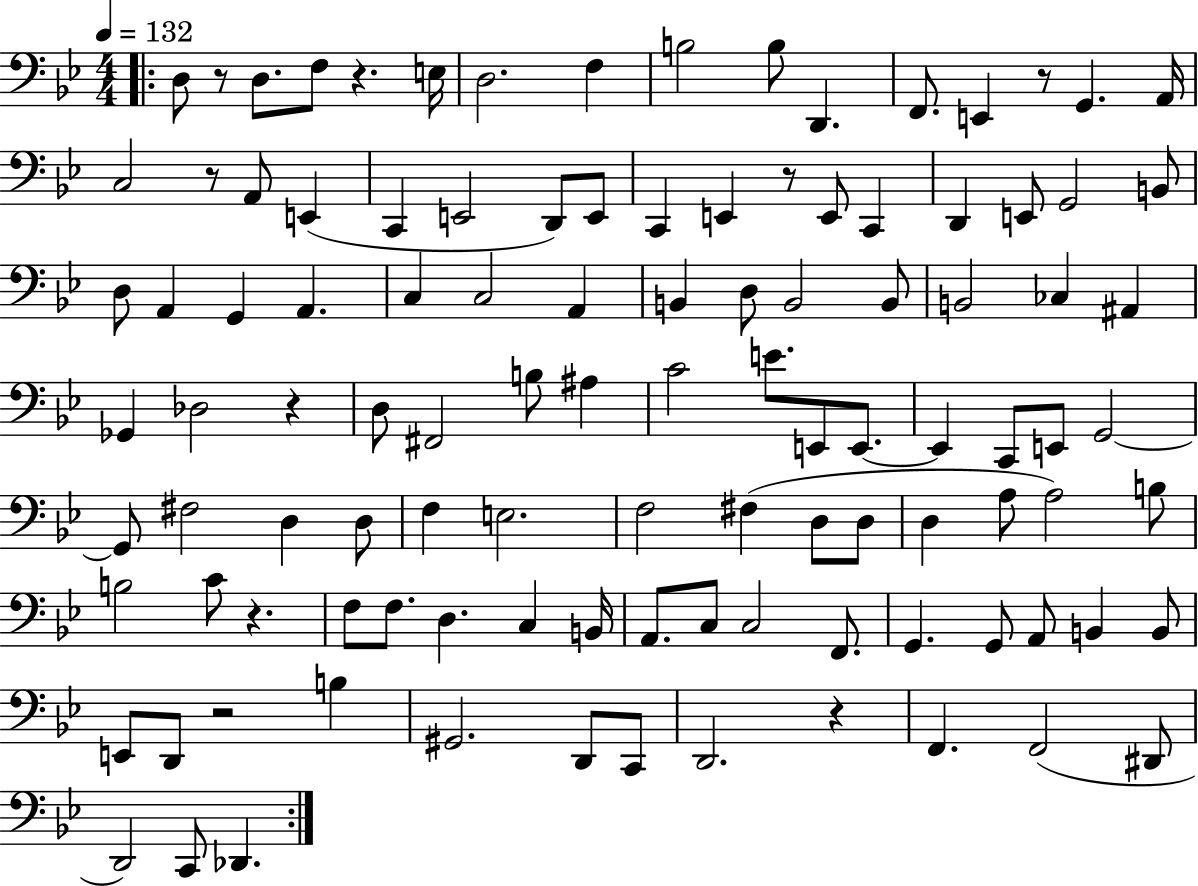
{
  \clef bass
  \numericTimeSignature
  \time 4/4
  \key bes \major
  \tempo 4 = 132
  \repeat volta 2 { \bar ".|:" d8 r8 d8. f8 r4. e16 | d2. f4 | b2 b8 d,4. | f,8. e,4 r8 g,4. a,16 | \break c2 r8 a,8 e,4( | c,4 e,2 d,8) e,8 | c,4 e,4 r8 e,8 c,4 | d,4 e,8 g,2 b,8 | \break d8 a,4 g,4 a,4. | c4 c2 a,4 | b,4 d8 b,2 b,8 | b,2 ces4 ais,4 | \break ges,4 des2 r4 | d8 fis,2 b8 ais4 | c'2 e'8. e,8 e,8.~ | e,4 c,8 e,8 g,2~ | \break g,8 fis2 d4 d8 | f4 e2. | f2 fis4( d8 d8 | d4 a8 a2) b8 | \break b2 c'8 r4. | f8 f8. d4. c4 b,16 | a,8. c8 c2 f,8. | g,4. g,8 a,8 b,4 b,8 | \break e,8 d,8 r2 b4 | gis,2. d,8 c,8 | d,2. r4 | f,4. f,2( dis,8 | \break d,2) c,8 des,4. | }
}